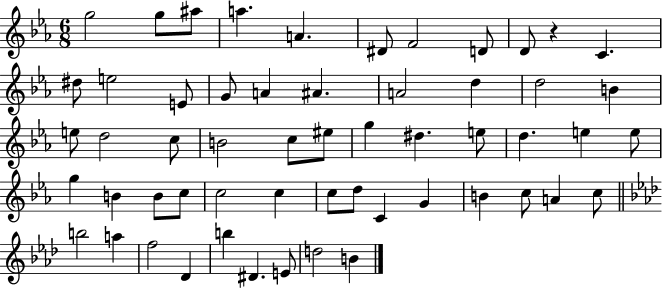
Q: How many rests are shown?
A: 1